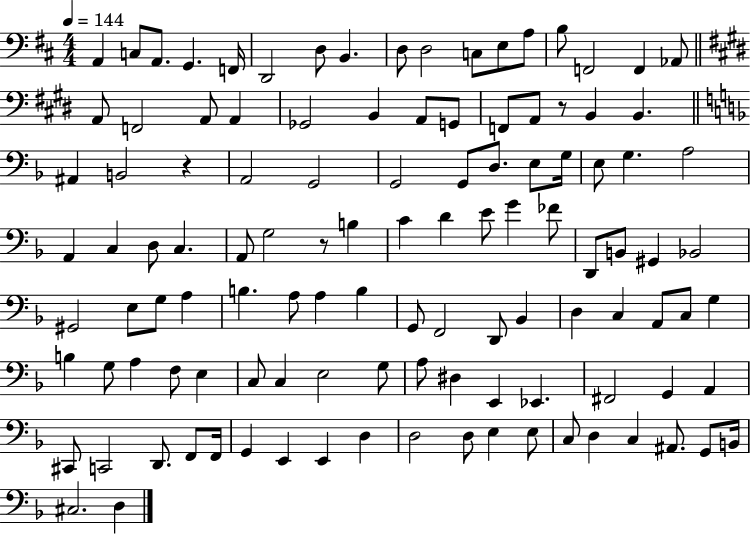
X:1
T:
M:4/4
L:1/8
Q:1/4=144
K:D clef=bass
A,,2 =C, A,,3/2 G,,3 =F,,/2 | D,,4 D, B,,3 | D, D,4 =C, E, A, | B, =F,,4 =F,,2 _A,, ||
K:E clef=bass
A,, =F,,4 A,, A,,2 | _G,,4 B,,2 A,, =G,, | =F,, A,, z B,,2 B,,3 ||
K:F clef=bass
^A,,2 =B,,4 z2 | A,,4 G,,4 | G,,4 G,, D,3/2 E, G,/2 | E, G,3 A,4 |
A,,2 C,2 D, C,3 | A,, G,4 z =B,2 | C2 D2 E G2 _F | D,, =B,, ^G,,2 _B,,4 |
^G,,4 E, =G, A,2 | =B,3 A, A,2 =B,2 | G,, F,,4 D,, B,,2 | D,2 C,2 A,, C, G,2 |
=B,2 G, A,2 F, E,2 | C, C,2 E,4 G, | A, ^D,2 E,,2 _E,,3 | ^F,,4 G,,2 A,,2 |
^C,, =C,,4 D,,3/2 F,, F,,/2 | G,,2 E,,2 E,,2 D,2 | D,4 D, E,2 E, | C, D,2 C,2 ^A,,3/2 G,, =B,,/2 |
^C,6 D,2 |]